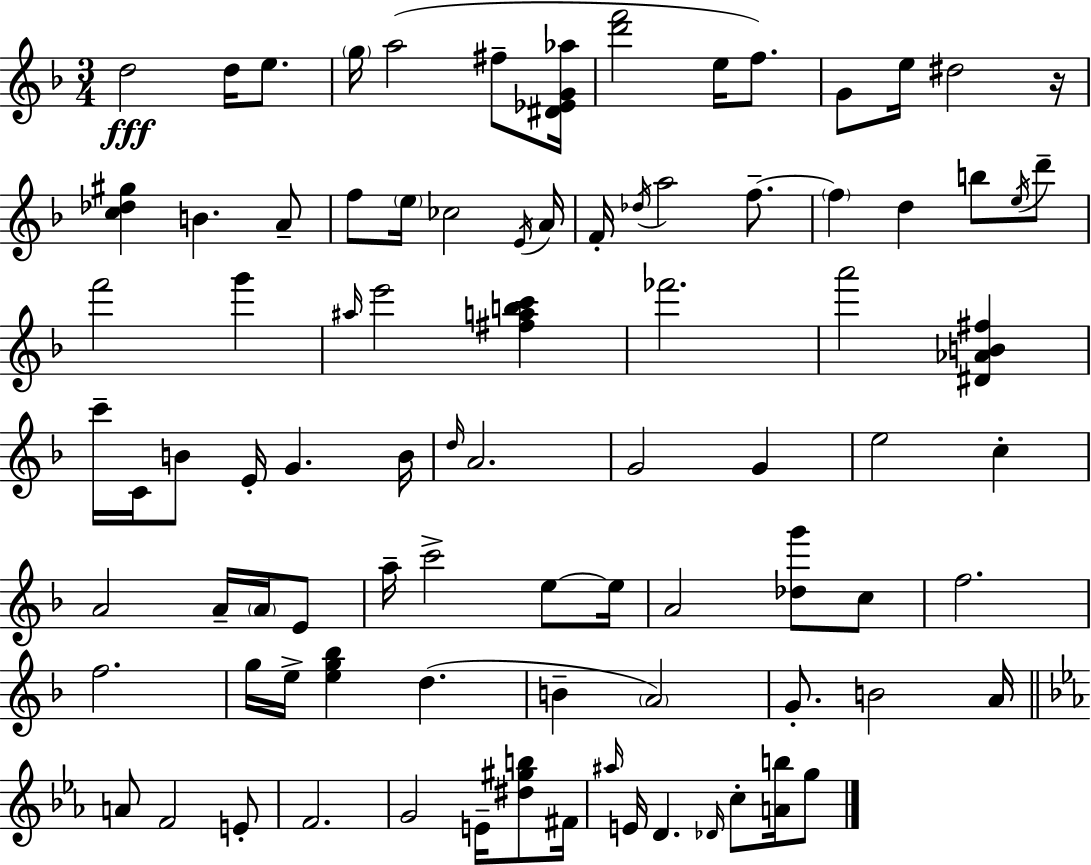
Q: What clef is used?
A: treble